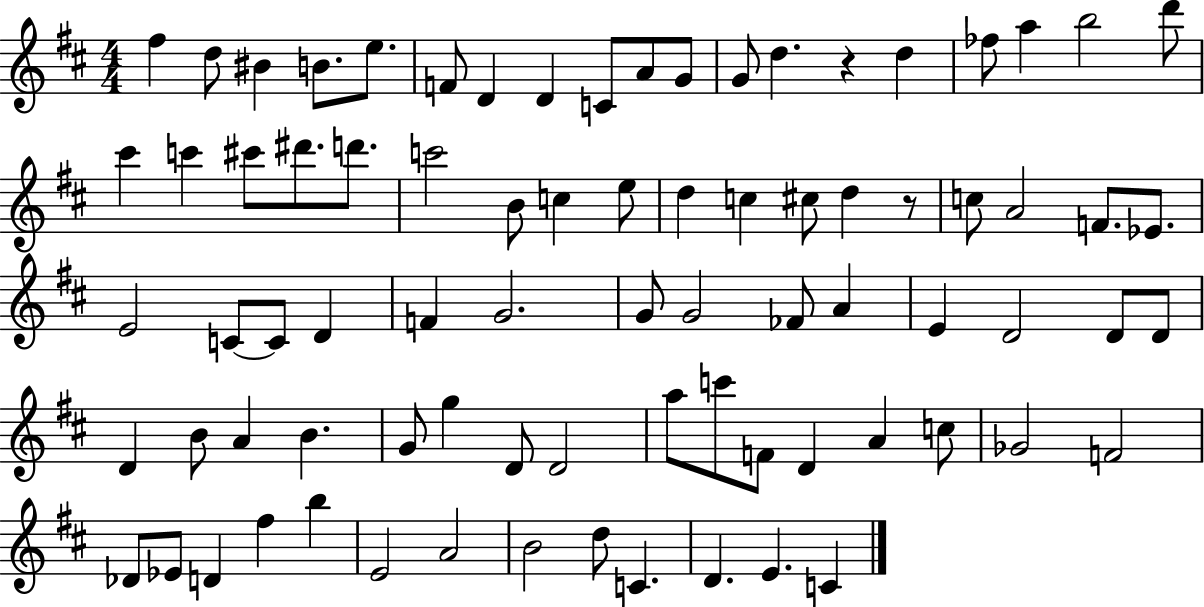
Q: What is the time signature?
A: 4/4